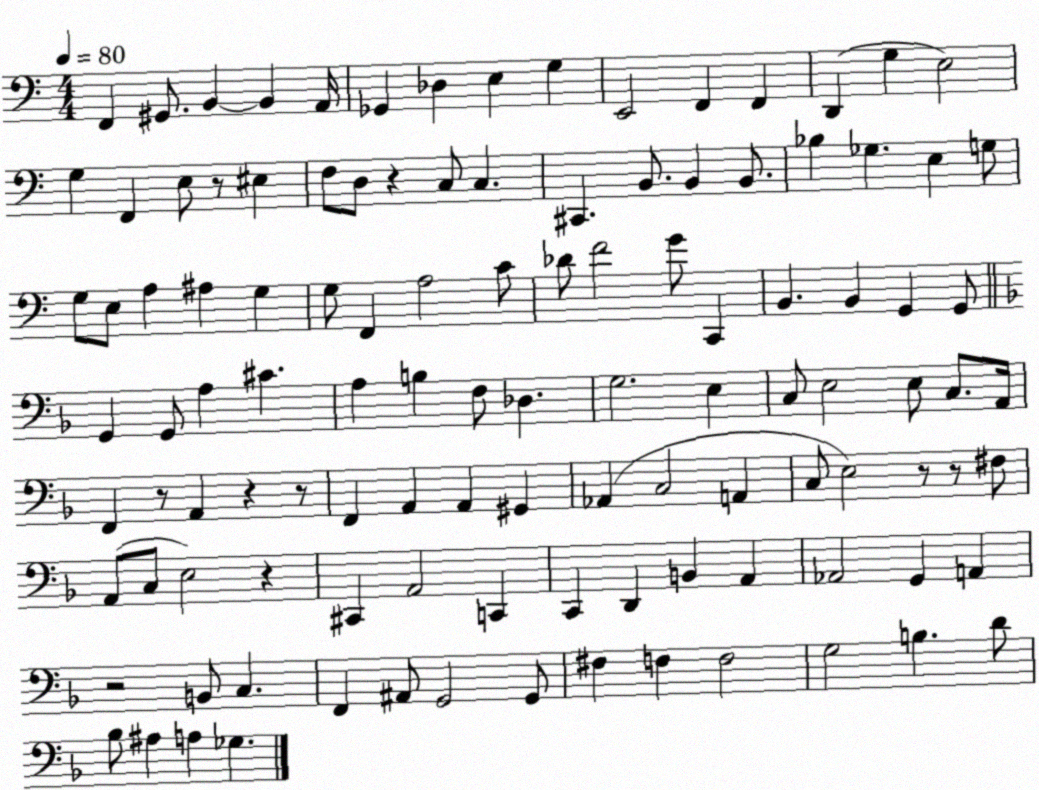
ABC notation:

X:1
T:
M:4/4
L:1/8
Q:1/4=80
K:C clef=bass
F,,2 ^G,,3/2 B,,2- B,,2 A,,/2 | _G,,2 _D,2 E,2 =G,2 | E,,4 F,,2 F,,2 | (D,,2 G,2 E,4) |
G,2 F,,2 E, z ^E,2 | F, D, z2 C, C,3 | ^C,,3 B,,3/2 B,,2 B,,3/2 | _B,2 _G,3 E,2 =G, |
G, E, A,2 ^A,2 G,2 | G, F,,2 A,4 C | _D F4 G C,,2 | B,,3 B,,2 G,,2 G,, ||
K:F clef=bass
G,,2 G,, A,2 ^C3 | A,2 =B,2 F, _D,3 | G,6 E,2 | C, E,4 E, C,3/2 A,,/2 |
F,,2 z A,,2 z2 z | F,,2 A,,2 A,,2 ^G,,2 | (_A,,2 C,4 =A,,2 | C, E,4) z z ^F, |
(A,, C, E,4) z2 | ^C,,2 A,,4 =C,,2 | C,,2 D,,2 =B,,2 A,,2 | _A,,4 G,,2 =A,,2 |
z4 =B,, C,3 | F,,2 ^A,, G,,4 G,, | ^F,2 =F,2 =F,4 | G,4 =B,3 D |
B, ^A,2 =A,2 _G,3 |]